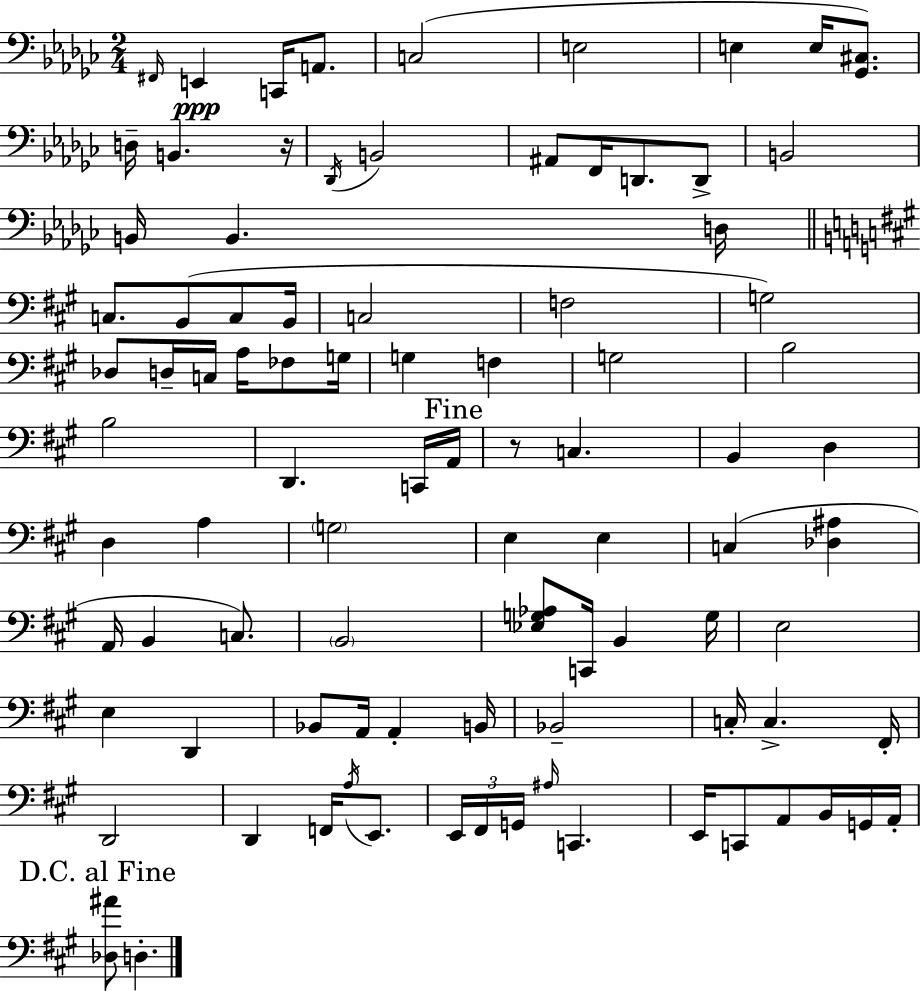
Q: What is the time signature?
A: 2/4